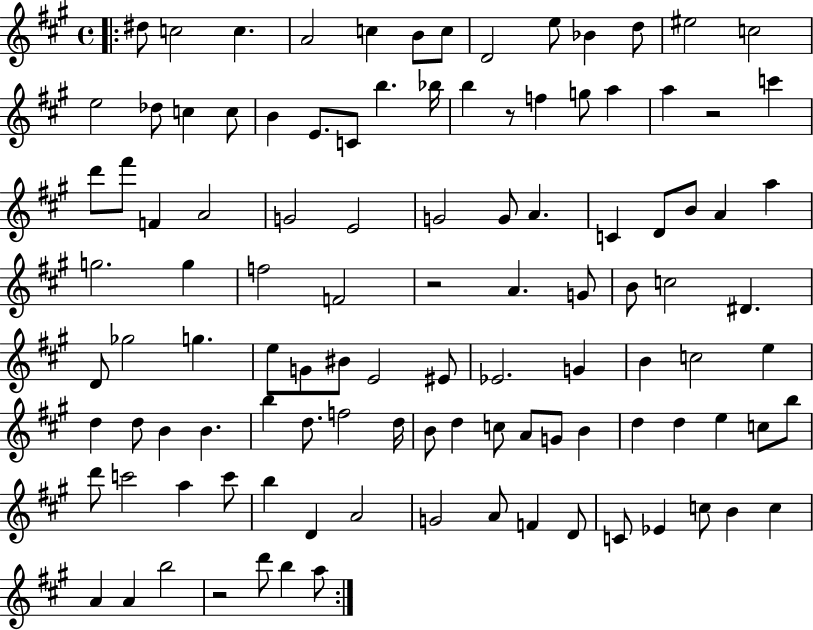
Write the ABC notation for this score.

X:1
T:
M:C
L:1/8
K:A
|: ^d =c4 =c3 | A4 =c2 B =c | D4 e _B2 d | ^e4 =c4 |
e4 _d =c2 =c | B2 E3/2 =C b3 _b/2 | b2 z =f2 =g a2 | a2 z4 =c'2 |
d' f' =F2 A4 | =G4 E4 | =G4 =G A3 | =C2 D B A2 a2 |
=g6 =g2 | =f4 =F4 | z4 A3 =G | B =c4 ^D3 |
D _g4 =g3 | e =G ^B E4 ^E | _E6 =G2 | B2 =c4 e2 |
d2 d B2 B3 | b2 d3/2 =f4 d/2 | B d2 =c A =G B2 | d2 d2 e2 =c b |
d' =c'4 a2 =c' | b2 D2 A4 | =G4 A =F2 D | =C _E2 =c B2 =c2 |
A2 A2 b4 | z4 d' b2 a :|